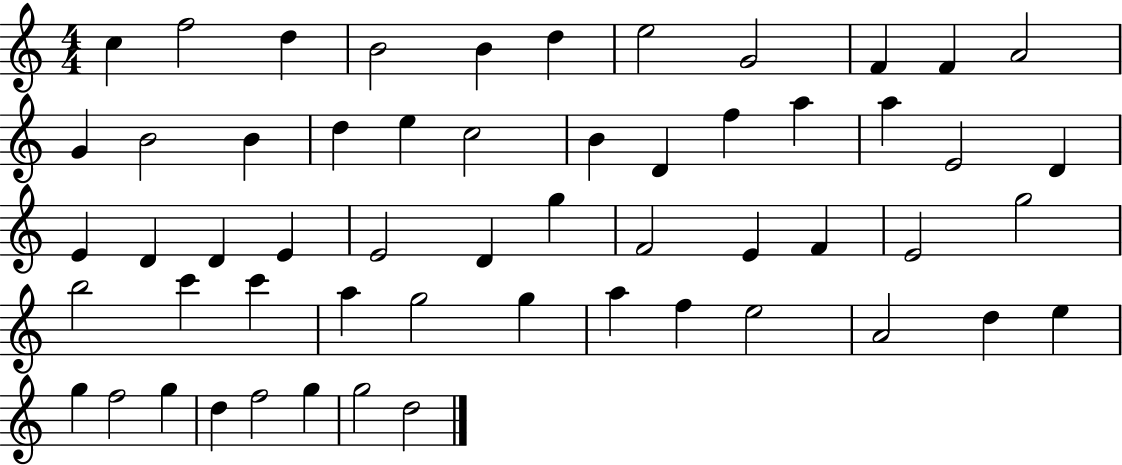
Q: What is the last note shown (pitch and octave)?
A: D5